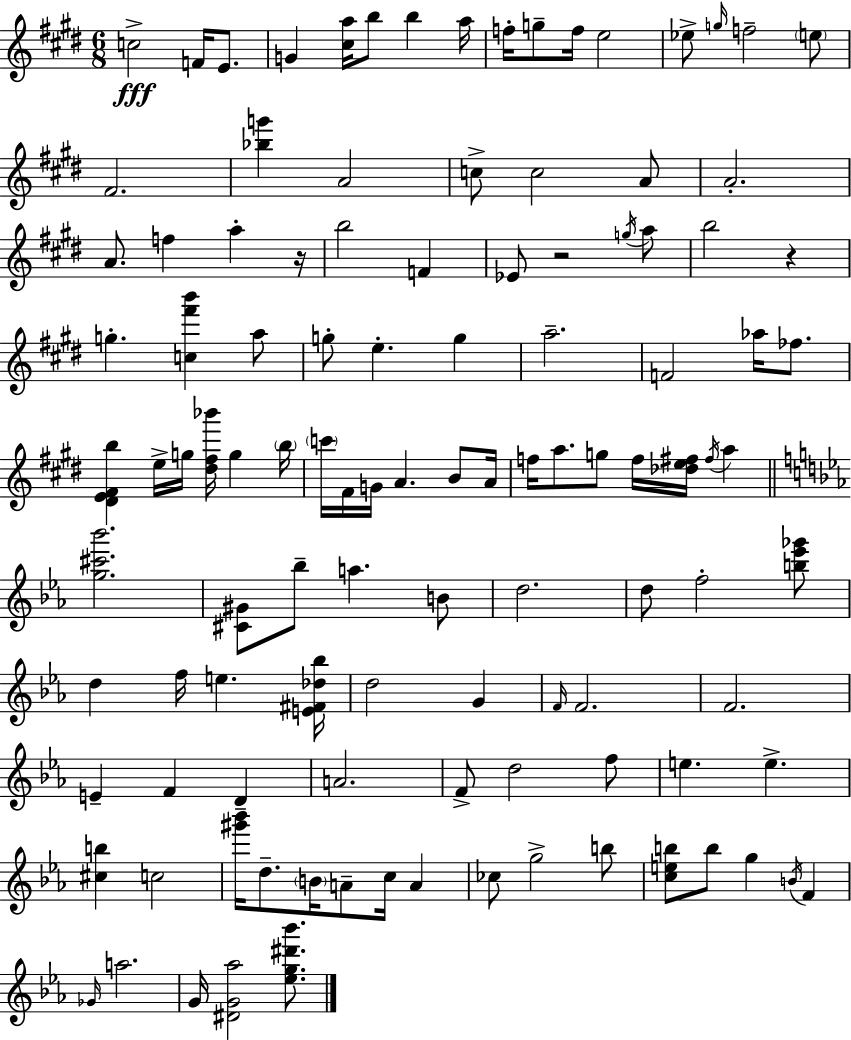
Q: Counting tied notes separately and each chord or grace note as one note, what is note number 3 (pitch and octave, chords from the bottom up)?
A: E4